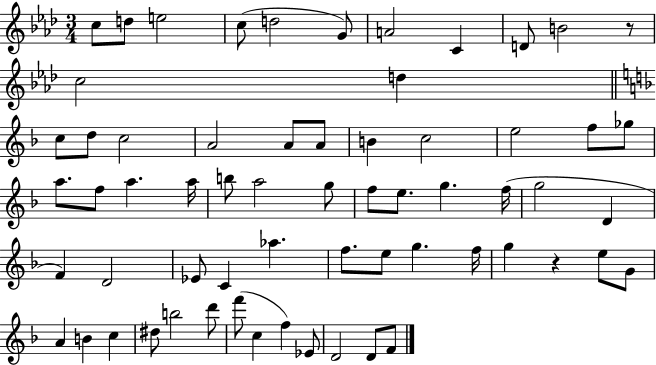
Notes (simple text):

C5/e D5/e E5/h C5/e D5/h G4/e A4/h C4/q D4/e B4/h R/e C5/h D5/q C5/e D5/e C5/h A4/h A4/e A4/e B4/q C5/h E5/h F5/e Gb5/e A5/e. F5/e A5/q. A5/s B5/e A5/h G5/e F5/e E5/e. G5/q. F5/s G5/h D4/q F4/q D4/h Eb4/e C4/q Ab5/q. F5/e. E5/e G5/q. F5/s G5/q R/q E5/e G4/e A4/q B4/q C5/q D#5/e B5/h D6/e F6/e C5/q F5/q Eb4/e D4/h D4/e F4/e